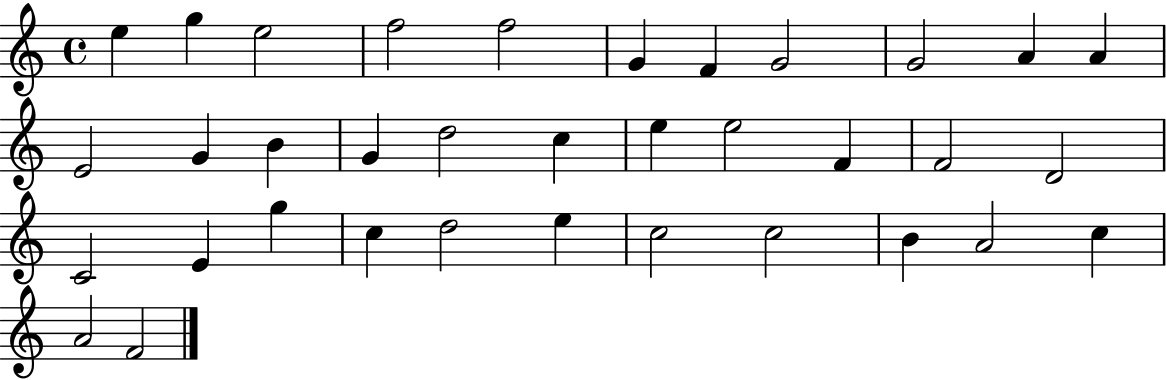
E5/q G5/q E5/h F5/h F5/h G4/q F4/q G4/h G4/h A4/q A4/q E4/h G4/q B4/q G4/q D5/h C5/q E5/q E5/h F4/q F4/h D4/h C4/h E4/q G5/q C5/q D5/h E5/q C5/h C5/h B4/q A4/h C5/q A4/h F4/h